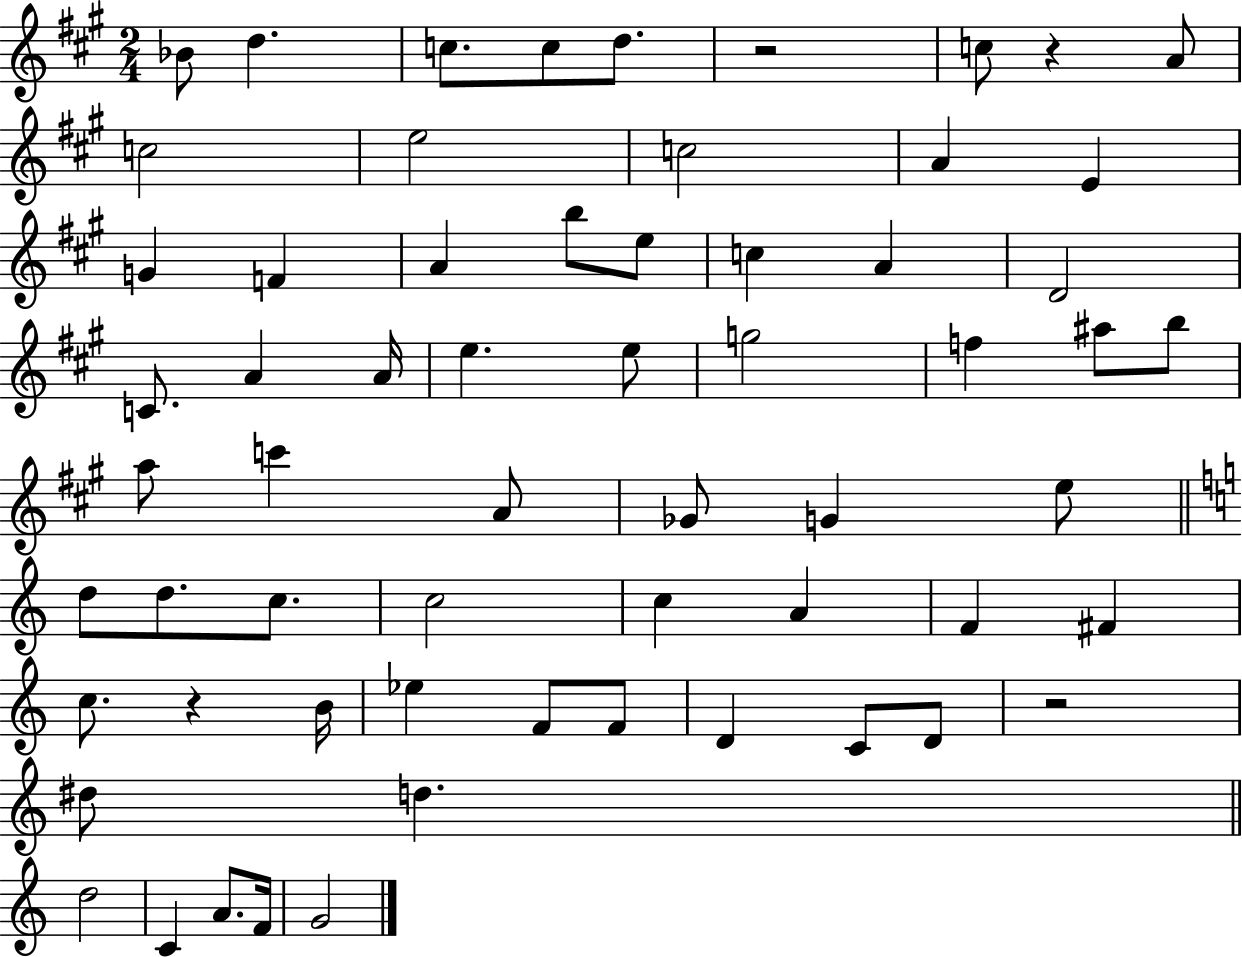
X:1
T:
M:2/4
L:1/8
K:A
_B d3 | =c3/2 =c d3/2 | z4 | =c z2 A |
=c4 | e4 | =c4 | A2 E2 |
=G2 =F2 | A2 b e | =c2 A2 | D4 |
=C3/2 A2 A/2 | e3 e | =g4 | =f2 ^a b |
a =c'2 A | _G =G2 e ||
K:C
d d3/2 c3/2 | c4 | c2 A2 | F2 ^F2 |
c3/2 z2 B/2 | _e2 F F | D2 C D | z4 |
^d =d3 ||
K:C
d4 | C2 A3/2 F/2 | G4 |]